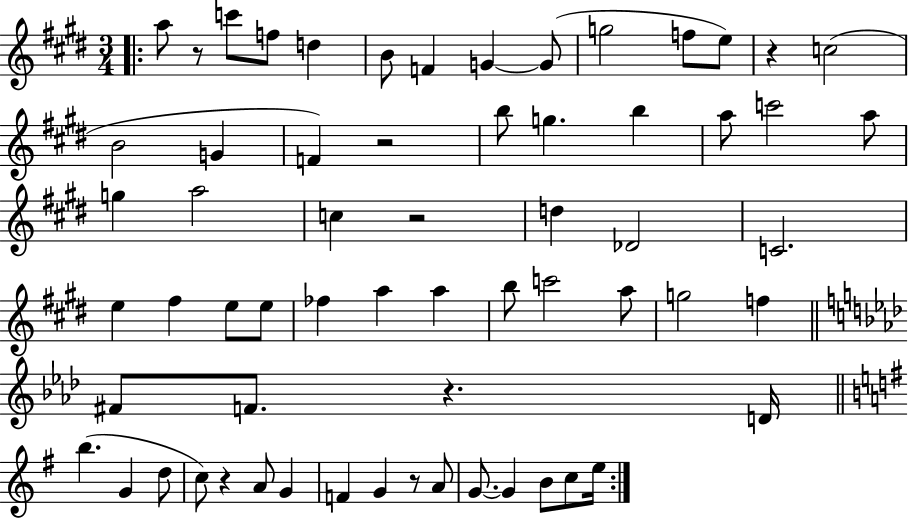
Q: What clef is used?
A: treble